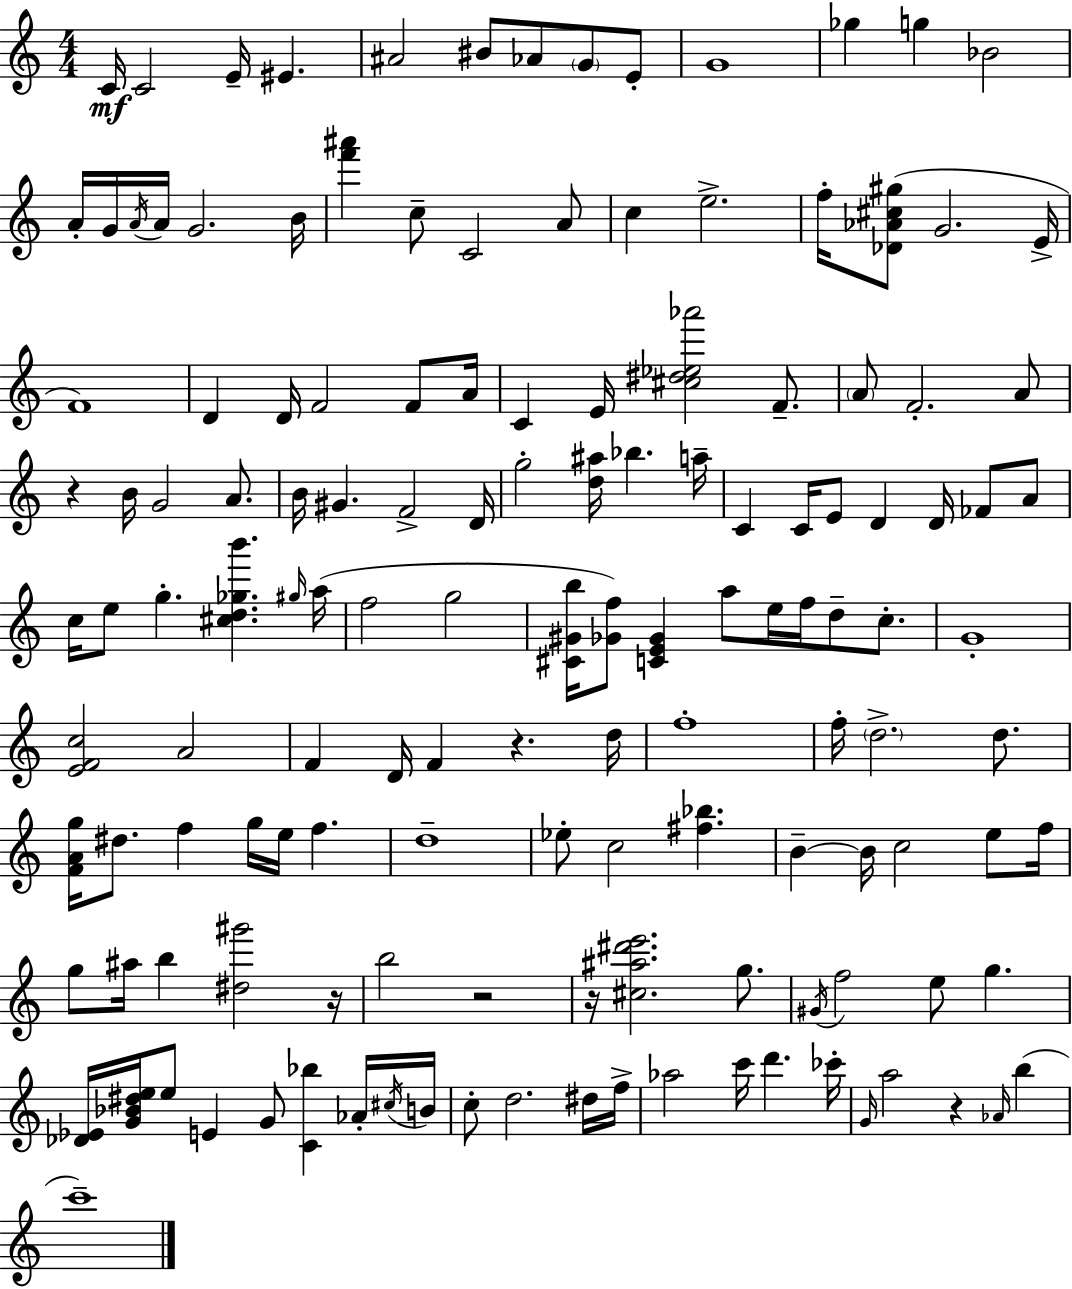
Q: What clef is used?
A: treble